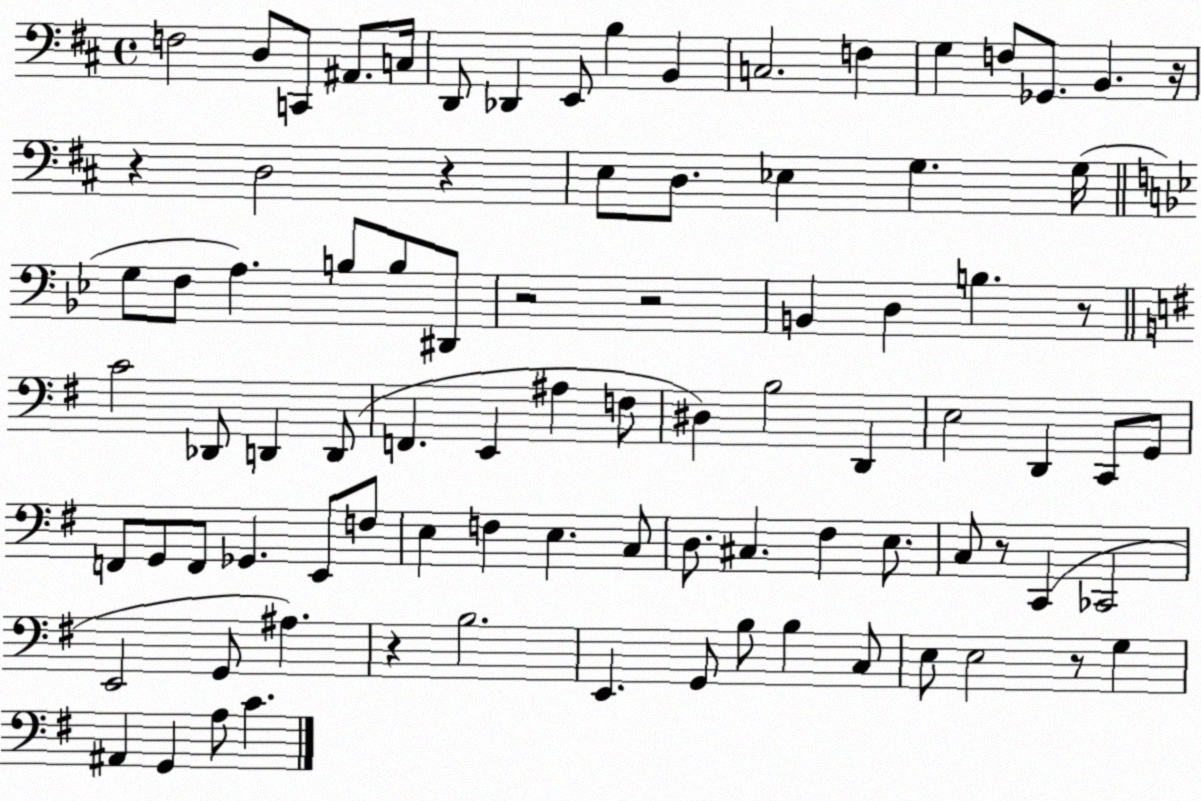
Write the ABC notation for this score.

X:1
T:
M:C
L:1/8
K:D clef=bass
=F,4 D, =C,, ^A,,3/2 =C,/2 | D,, _D,,2 E,, B,2 B,,2 | =C,6 =F,2 | G,2 =F, _G,,3/2 B,,3 z/2 |
z2 D,4 z2 | E, D,3/2 _E,2 G,3 (G,/2 ||
K:Bb clef=bass
G, F, A,3) =B, =B, ^D,, | z4 z4 | =B,,2 D,2 =B,3 z ||
K:G clef=bass
C4 _D,, =D,,2 (=D,, | =F,,3 E,,2 ^A,2 =F, | ^D,2) B,4 =D,,2 | E,4 D,,2 C,, G,, |
=F,, G,, =F,, _G,,3 E,, =F, | E,2 =F,2 E,3 C, | D,3/2 ^C,3 F,2 E,3/2 | C, z (C,,2 _C,,4 |
E,,4 G,, ^A,3) | z2 B,6 | E,,3 G,, B, B,2 C, | E, E,4 z G,2 |
^A,,2 G,,2 =A, C3 |]